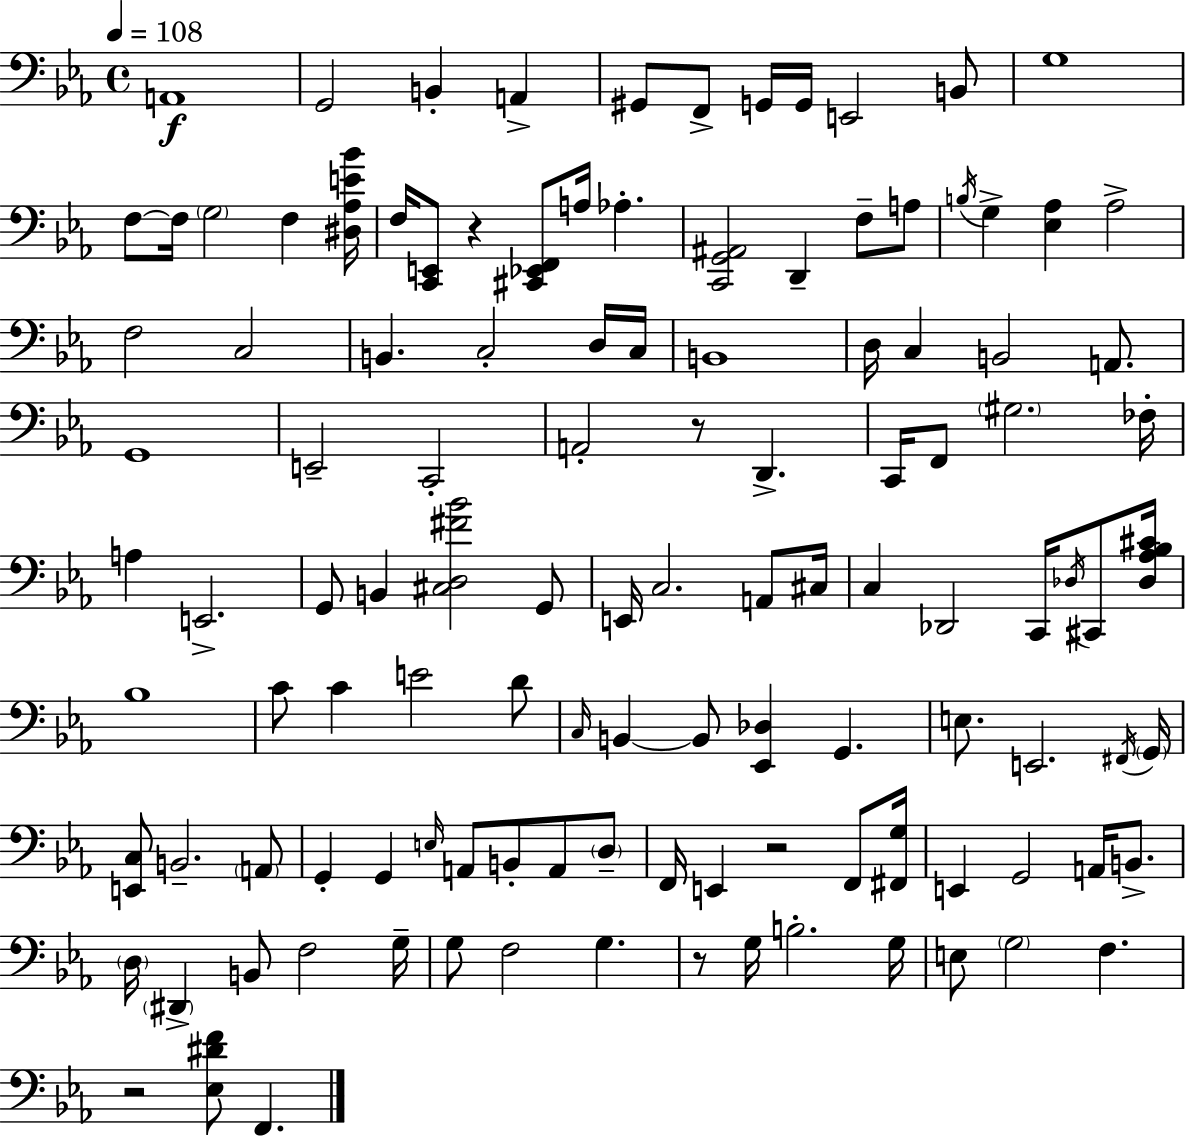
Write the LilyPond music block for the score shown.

{
  \clef bass
  \time 4/4
  \defaultTimeSignature
  \key ees \major
  \tempo 4 = 108
  a,1\f | g,2 b,4-. a,4-> | gis,8 f,8-> g,16 g,16 e,2 b,8 | g1 | \break f8~ f16 \parenthesize g2 f4 <dis aes e' bes'>16 | f16 <c, e,>8 r4 <cis, ees, f,>8 a16 aes4.-. | <c, g, ais,>2 d,4-- f8-- a8 | \acciaccatura { b16 } g4-> <ees aes>4 aes2-> | \break f2 c2 | b,4. c2-. d16 c16 | b,1 | d16 c4 b,2 a,8. | \break g,1 | e,2-- c,2-. | a,2-. r8 d,4.-> | c,16 f,8 \parenthesize gis2. fes16-. | \break a4 e,2.-> | g,8 b,4 <cis d fis' bes'>2 g,8 | e,16 c2. a,8 cis16 | c4 des,2 c,16 \acciaccatura { des16 } cis,8 <des aes bes cis'>16 | \break bes1 | c'8 c'4 e'2 d'8 | \grace { c16 } b,4~ b,8 <ees, des>4 g,4. | e8. e,2. \acciaccatura { fis,16 } \parenthesize g,16 | \break <e, c>8 b,2.-- \parenthesize a,8 | g,4-. g,4 \grace { e16 } a,8 b,8-. a,8 \parenthesize d8-- | f,16 e,4 r2 f,8 <fis, g>16 | e,4 g,2 a,16 b,8.-> | \break \parenthesize d16 \parenthesize dis,4-> b,8 f2 g16-- | g8 f2 g4. | r8 g16 b2.-. g16 | e8 \parenthesize g2 f4. | \break r2 <ees dis' f'>8 f,4. | \bar "|."
}